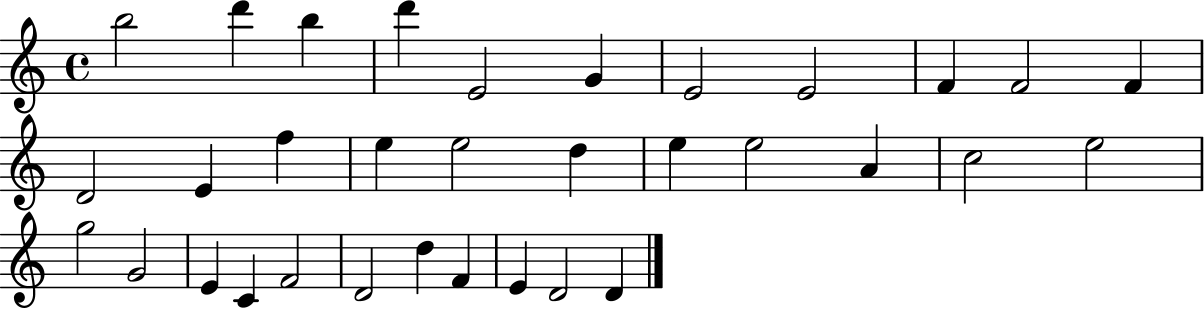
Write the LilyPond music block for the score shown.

{
  \clef treble
  \time 4/4
  \defaultTimeSignature
  \key c \major
  b''2 d'''4 b''4 | d'''4 e'2 g'4 | e'2 e'2 | f'4 f'2 f'4 | \break d'2 e'4 f''4 | e''4 e''2 d''4 | e''4 e''2 a'4 | c''2 e''2 | \break g''2 g'2 | e'4 c'4 f'2 | d'2 d''4 f'4 | e'4 d'2 d'4 | \break \bar "|."
}